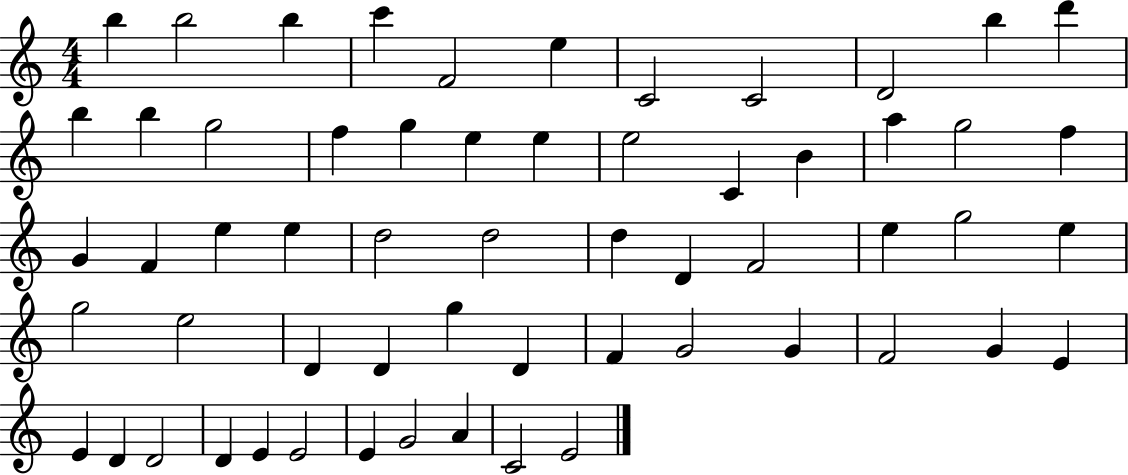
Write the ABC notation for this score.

X:1
T:
M:4/4
L:1/8
K:C
b2 b4 b2 | c'2 F4 e2 | C4 C4 | D4 b2 d'2 |
b2 b2 g4 | f2 g2 e2 e2 | e4 C2 B2 | a2 g4 f2 |
G2 F2 e2 e2 | d4 d4 | d2 D2 F4 | e2 g4 e2 |
g4 e4 | D2 D2 g2 D2 | F2 G4 G2 | F4 G2 E2 |
E2 D2 D4 | D2 E2 E4 | E2 G4 A2 | C4 E4 |]